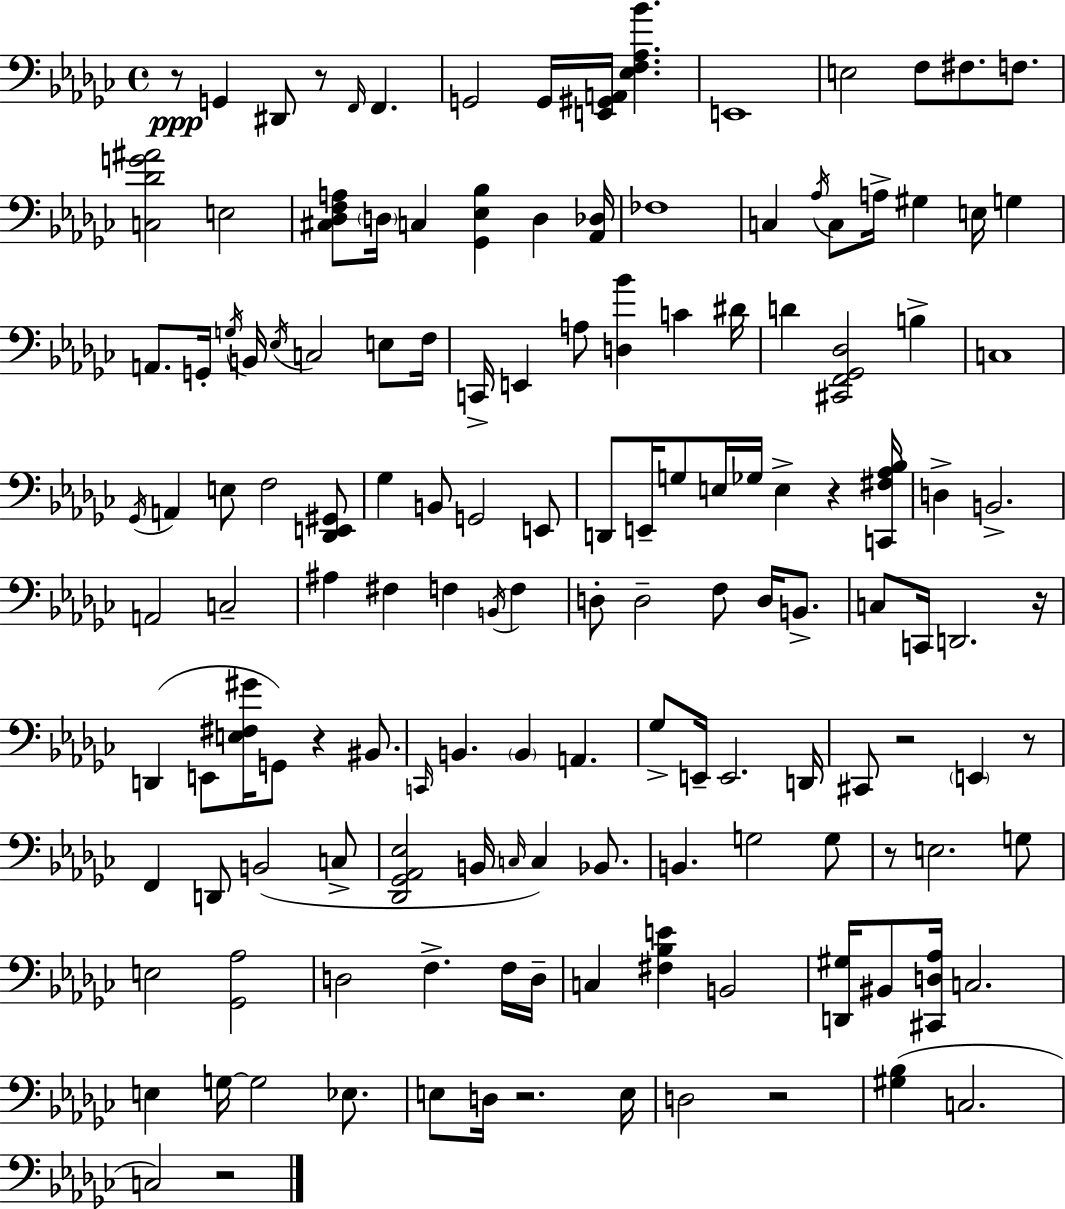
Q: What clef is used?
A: bass